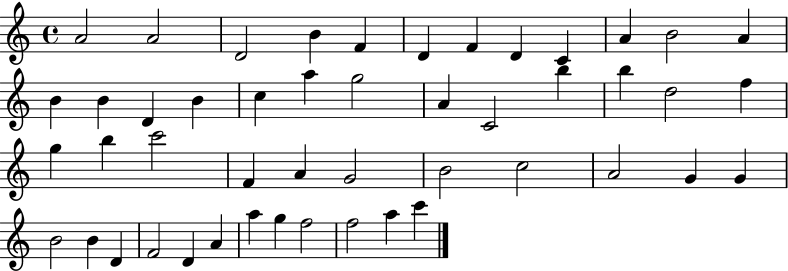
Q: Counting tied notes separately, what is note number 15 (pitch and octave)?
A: D4